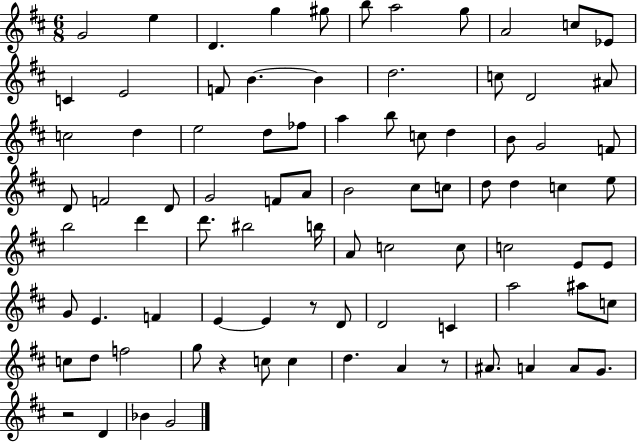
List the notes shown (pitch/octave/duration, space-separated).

G4/h E5/q D4/q. G5/q G#5/e B5/e A5/h G5/e A4/h C5/e Eb4/e C4/q E4/h F4/e B4/q. B4/q D5/h. C5/e D4/h A#4/e C5/h D5/q E5/h D5/e Fb5/e A5/q B5/e C5/e D5/q B4/e G4/h F4/e D4/e F4/h D4/e G4/h F4/e A4/e B4/h C#5/e C5/e D5/e D5/q C5/q E5/e B5/h D6/q D6/e. B#5/h B5/s A4/e C5/h C5/e C5/h E4/e E4/e G4/e E4/q. F4/q E4/q E4/q R/e D4/e D4/h C4/q A5/h A#5/e C5/e C5/e D5/e F5/h G5/e R/q C5/e C5/q D5/q. A4/q R/e A#4/e. A4/q A4/e G4/e. R/h D4/q Bb4/q G4/h